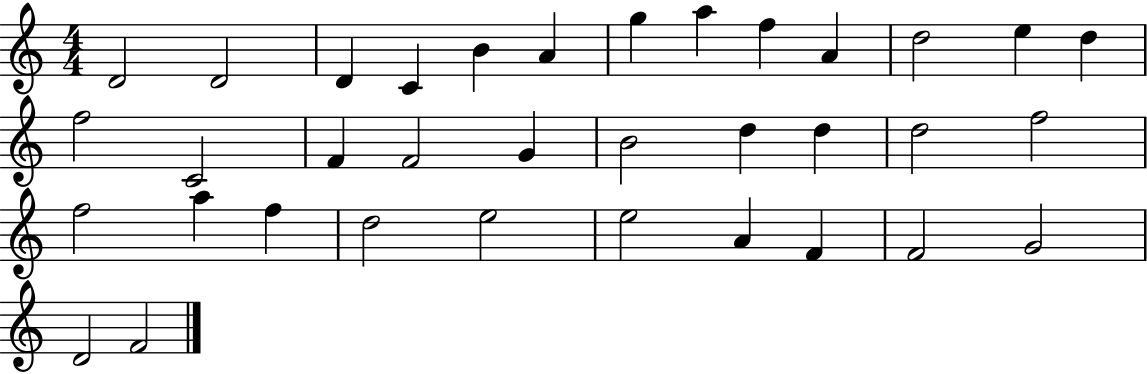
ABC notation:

X:1
T:
M:4/4
L:1/8
K:C
D4 D4 | D2 C2 B2 A2 | g2 a2 f2 A2 | d4 e2 d2 |
f4 C4 | F2 F4 G2 | B4 d2 d2 | d4 f4 |
f4 a2 f2 | d4 e4 | e4 A2 F2 | F4 G4 |
D4 F4 |]